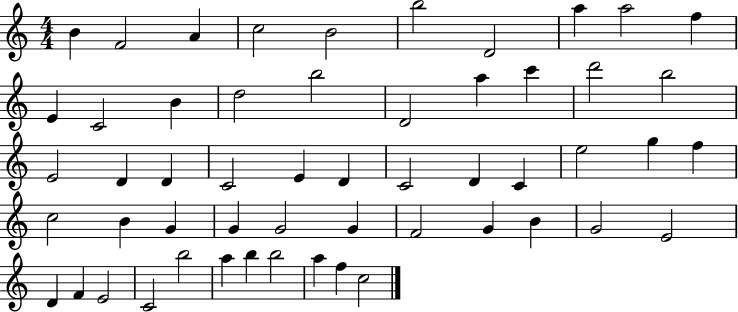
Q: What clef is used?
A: treble